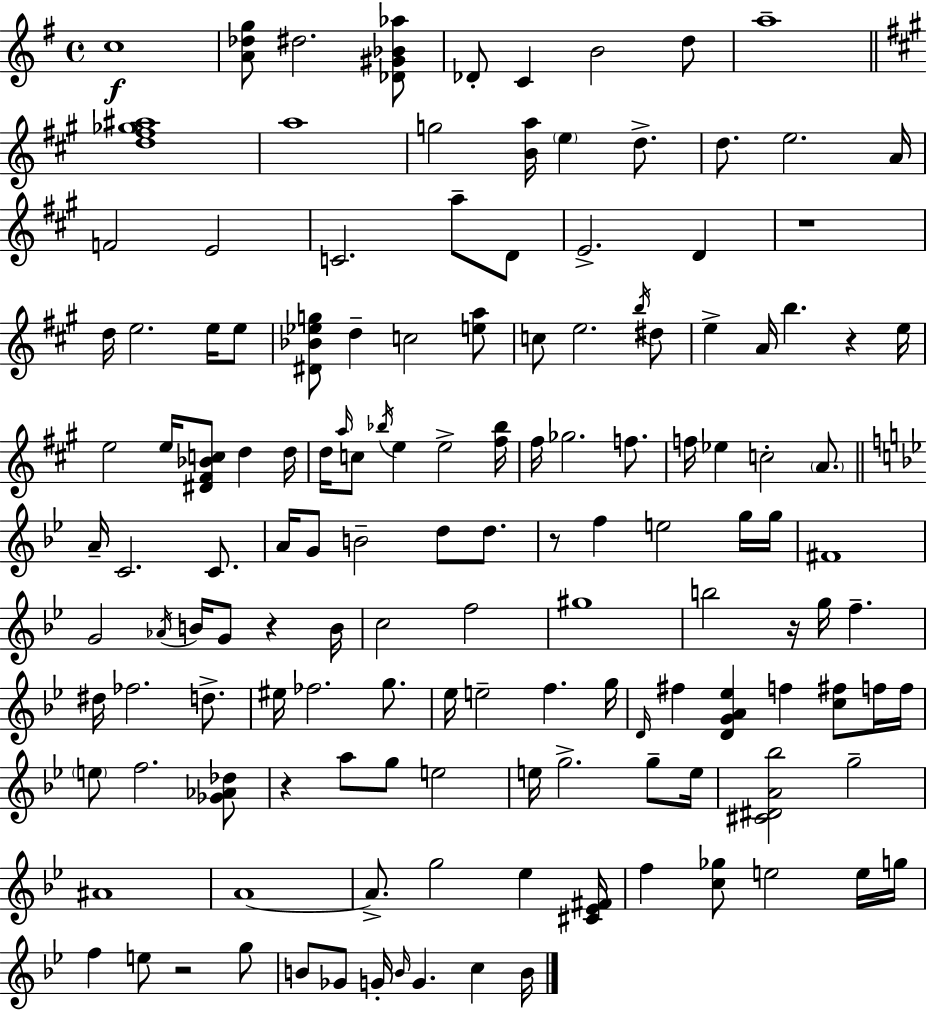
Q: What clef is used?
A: treble